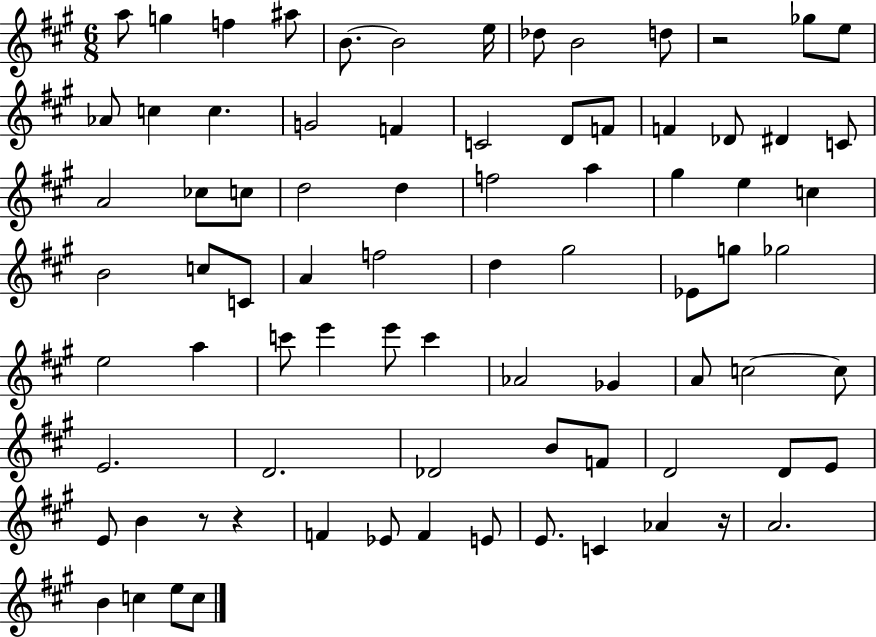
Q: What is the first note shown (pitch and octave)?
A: A5